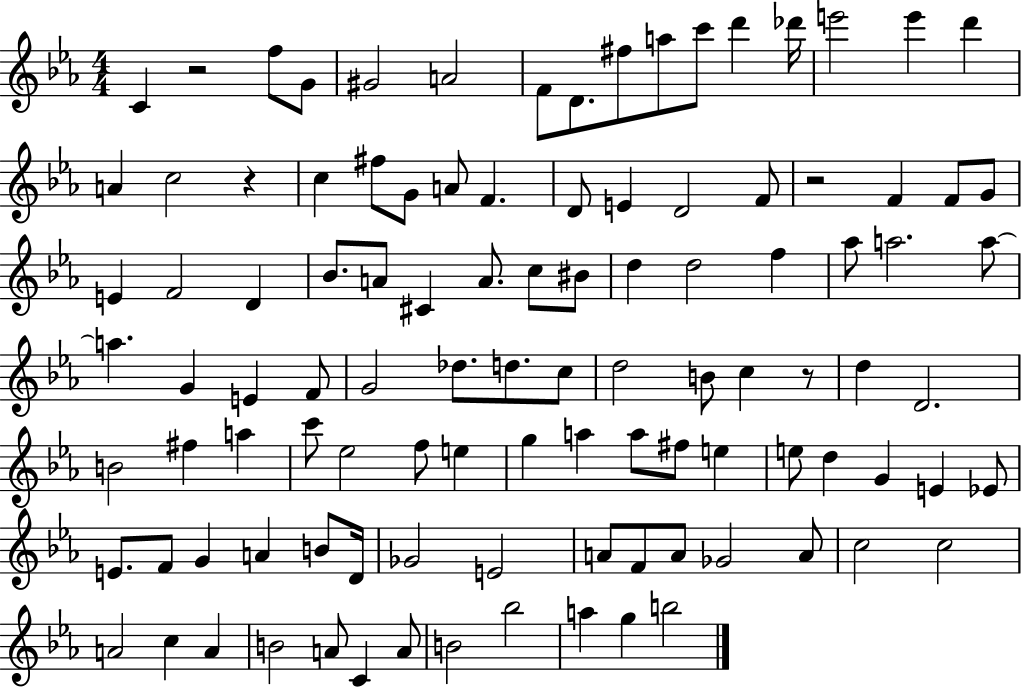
C4/q R/h F5/e G4/e G#4/h A4/h F4/e D4/e. F#5/e A5/e C6/e D6/q Db6/s E6/h E6/q D6/q A4/q C5/h R/q C5/q F#5/e G4/e A4/e F4/q. D4/e E4/q D4/h F4/e R/h F4/q F4/e G4/e E4/q F4/h D4/q Bb4/e. A4/e C#4/q A4/e. C5/e B#4/e D5/q D5/h F5/q Ab5/e A5/h. A5/e A5/q. G4/q E4/q F4/e G4/h Db5/e. D5/e. C5/e D5/h B4/e C5/q R/e D5/q D4/h. B4/h F#5/q A5/q C6/e Eb5/h F5/e E5/q G5/q A5/q A5/e F#5/e E5/q E5/e D5/q G4/q E4/q Eb4/e E4/e. F4/e G4/q A4/q B4/e D4/s Gb4/h E4/h A4/e F4/e A4/e Gb4/h A4/e C5/h C5/h A4/h C5/q A4/q B4/h A4/e C4/q A4/e B4/h Bb5/h A5/q G5/q B5/h